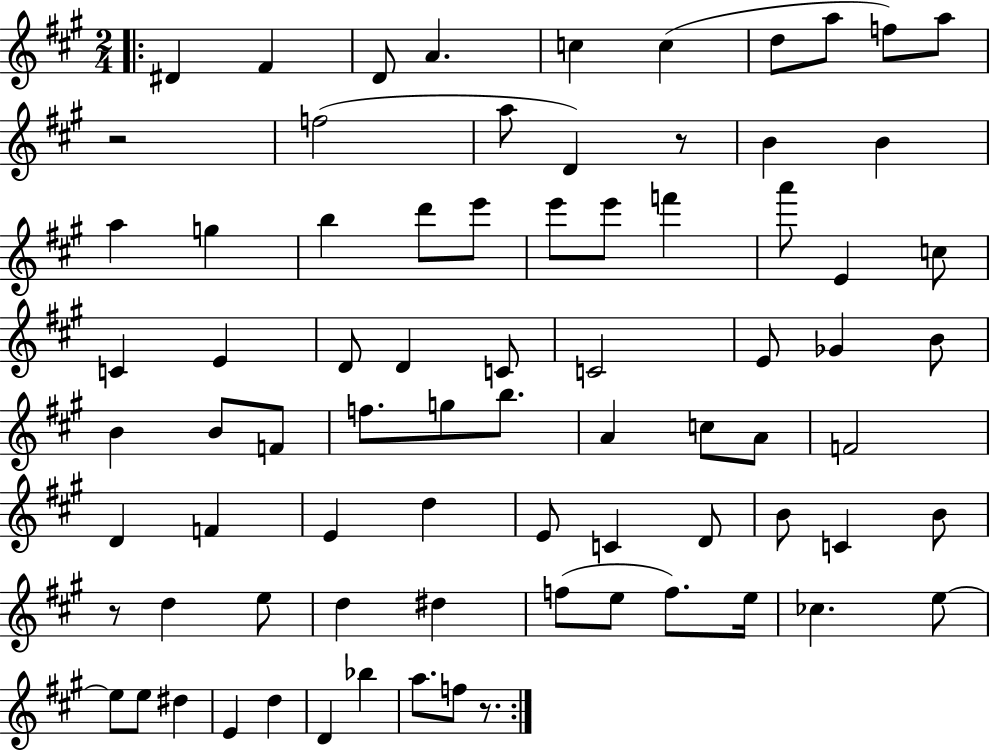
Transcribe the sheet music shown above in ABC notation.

X:1
T:
M:2/4
L:1/8
K:A
|: ^D2 F2 | D A3 | =c2 (=c2 | d a =f) a |
z4 | (=f4 | a D2) z | B2 B2 |
a2 =g2 | b2 d' e' | e' e' =f'2 | a' E2 =c |
=C2 E2 | D D2 =C | =C4 | E _G2 B |
B2 B =F | =f3/2 =g b3/2 | A2 =c A | =F4 |
D2 =F2 | E2 d2 | E =C2 D | B =C2 B |
z d2 e | d2 ^d2 | (=f e =f3/2) e/2 | _c3 e- |
e e ^d2 | E2 d2 | D2 _b2 | a3/2 =f z3/2 :|